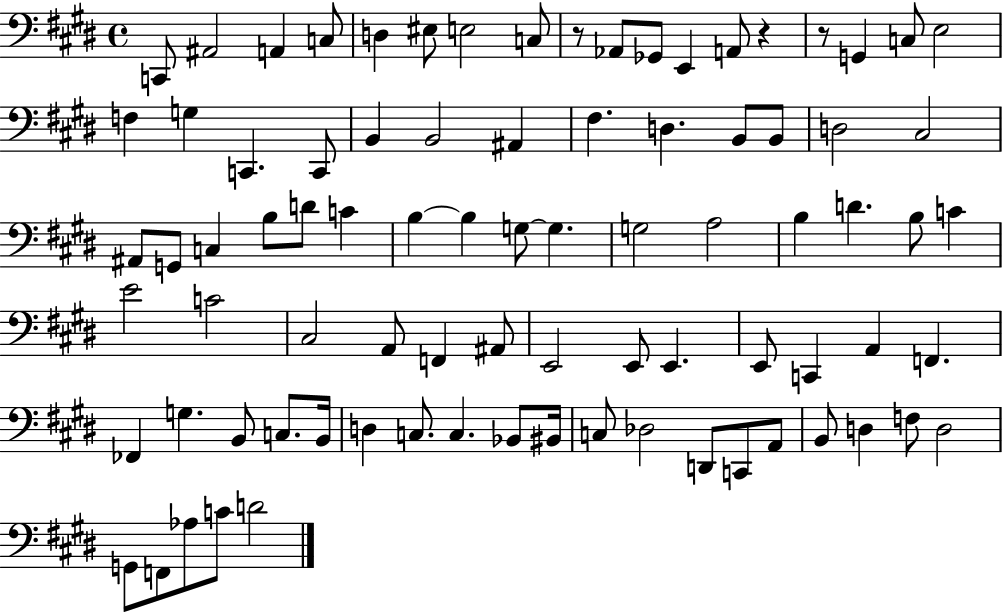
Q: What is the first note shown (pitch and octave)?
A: C2